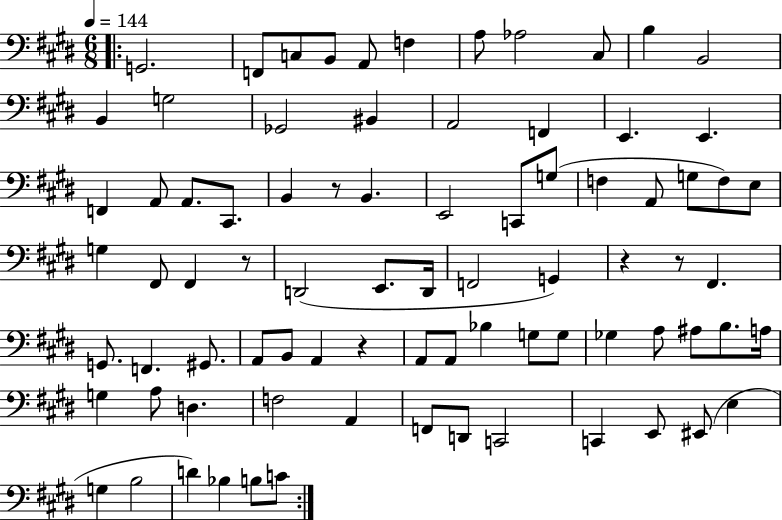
{
  \clef bass
  \numericTimeSignature
  \time 6/8
  \key e \major
  \tempo 4 = 144
  \repeat volta 2 { \bar ".|:" g,2. | f,8 c8 b,8 a,8 f4 | a8 aes2 cis8 | b4 b,2 | \break b,4 g2 | ges,2 bis,4 | a,2 f,4 | e,4. e,4. | \break f,4 a,8 a,8. cis,8. | b,4 r8 b,4. | e,2 c,8 g8( | f4 a,8 g8 f8) e8 | \break g4 fis,8 fis,4 r8 | d,2( e,8. d,16 | f,2 g,4) | r4 r8 fis,4. | \break g,8. f,4. gis,8. | a,8 b,8 a,4 r4 | a,8 a,8 bes4 g8 g8 | ges4 a8 ais8 b8. a16 | \break g4 a8 d4. | f2 a,4 | f,8 d,8 c,2 | c,4 e,8 eis,8( e4 | \break g4 b2 | d'4) bes4 b8 c'8 | }
}